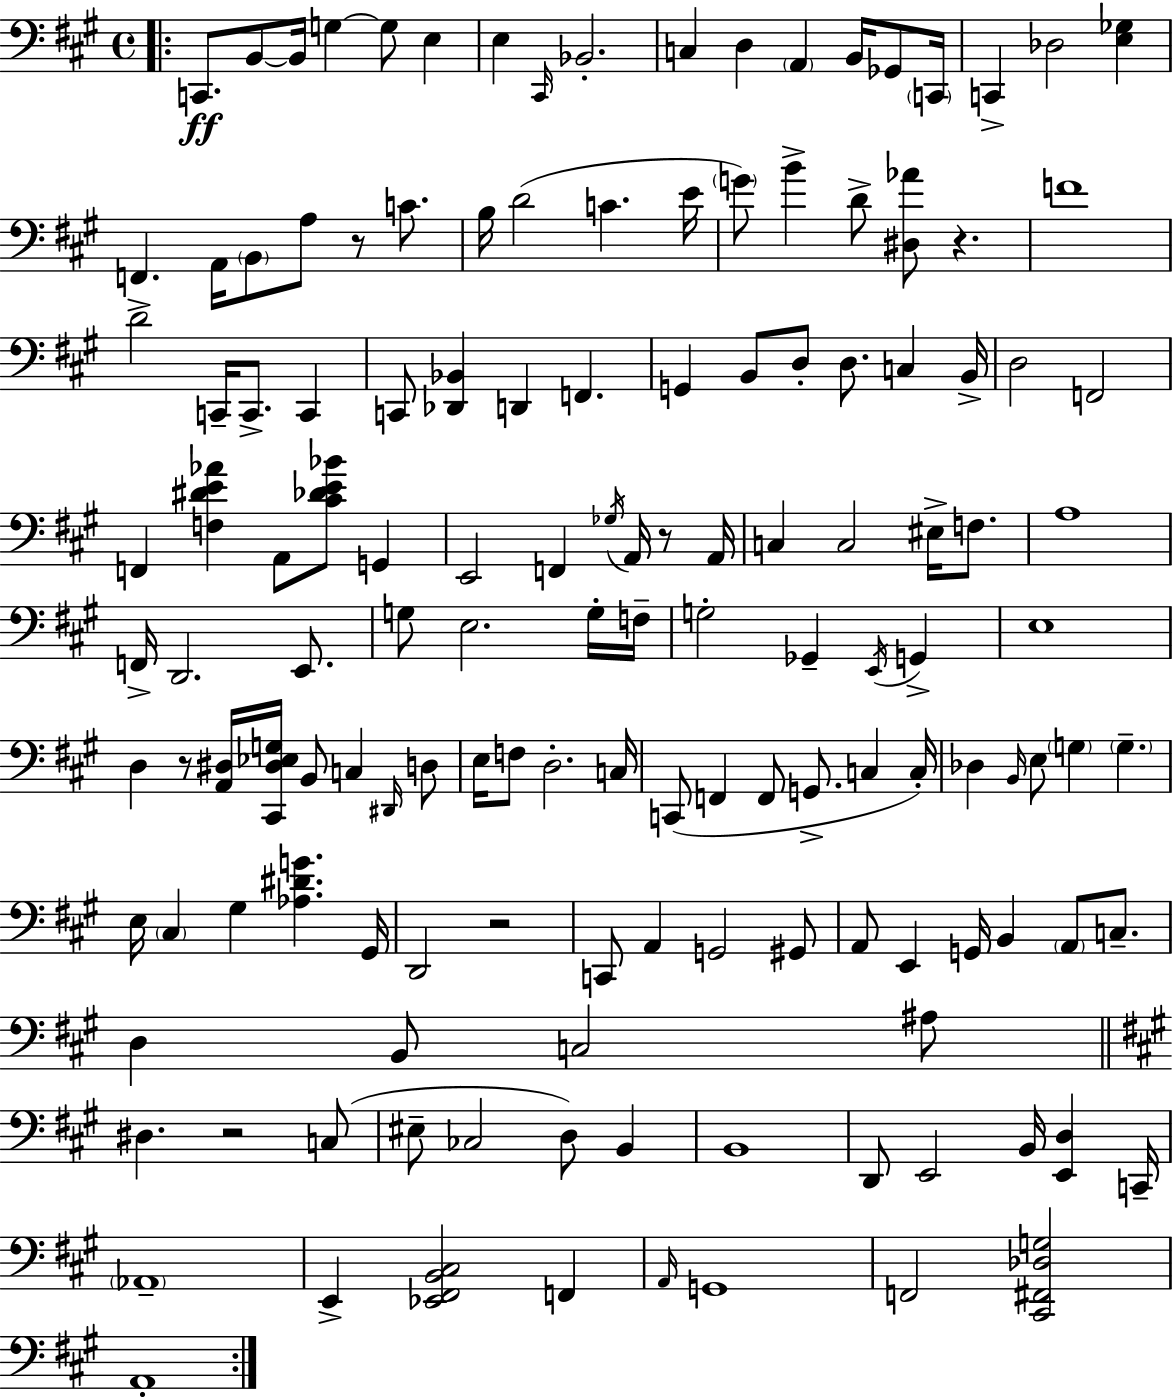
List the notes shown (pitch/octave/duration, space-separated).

C2/e. B2/e B2/s G3/q G3/e E3/q E3/q {C#2/s} Bb2/h. C3/q D3/q A2/q B2/s Gb2/e C2/s C2/q Db3/h [E3,Gb3]/q F2/q. A2/s B2/e A3/e R/e C4/e. B3/s D4/h C4/q. E4/s G4/e B4/q D4/e [D#3,Ab4]/e R/q. F4/w D4/h C2/s C2/e. C2/q C2/e [Db2,Bb2]/q D2/q F2/q. G2/q B2/e D3/e D3/e. C3/q B2/s D3/h F2/h F2/q [F3,D#4,E4,Ab4]/q A2/e [C#4,Db4,E4,Bb4]/e G2/q E2/h F2/q {Gb3/s} A2/s R/e A2/s C3/q C3/h E#3/s F3/e. A3/w F2/s D2/h. E2/e. G3/e E3/h. G3/s F3/s G3/h Gb2/q {E2/s} G2/q E3/w D3/q R/e [A2,D#3]/s [C#2,D#3,Eb3,G3]/s B2/e C3/q {D#2/s} D3/e E3/s F3/e D3/h. C3/s C2/e F2/q F2/e G2/e. C3/q C3/s Db3/q {B2/s} E3/e G3/q G3/q. E3/s C#3/q G#3/q [Ab3,D#4,G4]/q. G#2/s D2/h R/h C2/e A2/q G2/h G#2/e A2/e E2/q G2/s B2/q A2/e C3/e. D3/q B2/e C3/h A#3/e D#3/q. R/h C3/e E#3/e Cb3/h D3/e B2/q B2/w D2/e E2/h B2/s [E2,D3]/q C2/s Ab2/w E2/q [Eb2,F#2,B2,C#3]/h F2/q {A2/s} G2/w F2/h [C#2,F#2,Db3,G3]/h A2/w